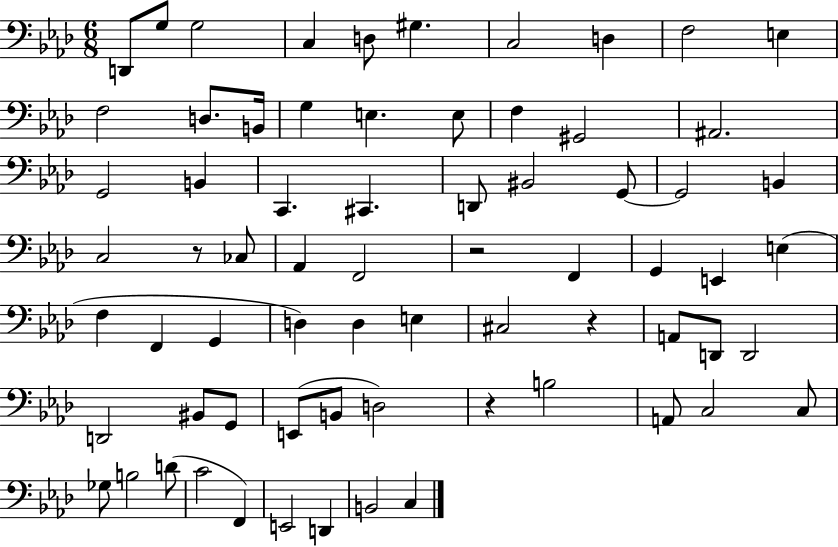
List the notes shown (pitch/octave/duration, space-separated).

D2/e G3/e G3/h C3/q D3/e G#3/q. C3/h D3/q F3/h E3/q F3/h D3/e. B2/s G3/q E3/q. E3/e F3/q G#2/h A#2/h. G2/h B2/q C2/q. C#2/q. D2/e B#2/h G2/e G2/h B2/q C3/h R/e Cb3/e Ab2/q F2/h R/h F2/q G2/q E2/q E3/q F3/q F2/q G2/q D3/q D3/q E3/q C#3/h R/q A2/e D2/e D2/h D2/h B#2/e G2/e E2/e B2/e D3/h R/q B3/h A2/e C3/h C3/e Gb3/e B3/h D4/e C4/h F2/q E2/h D2/q B2/h C3/q